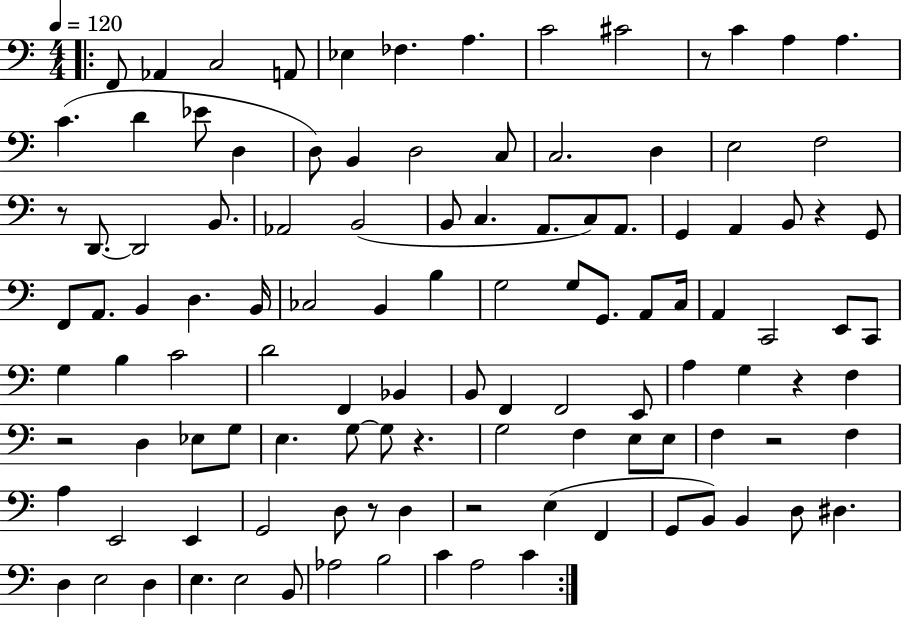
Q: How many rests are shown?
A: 9